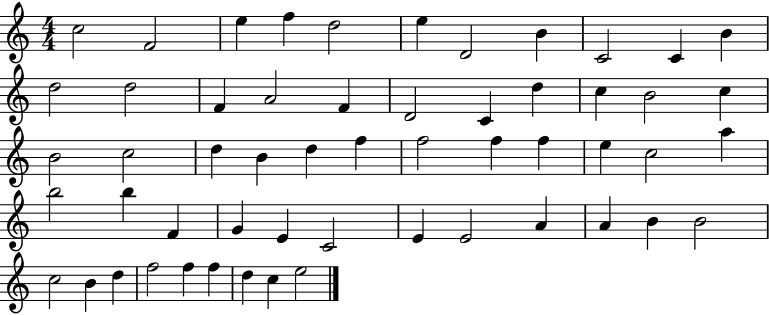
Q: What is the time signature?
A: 4/4